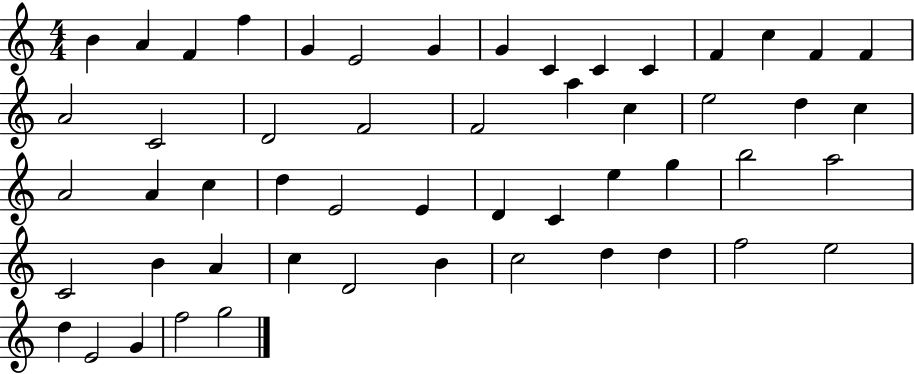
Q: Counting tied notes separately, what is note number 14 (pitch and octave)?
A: F4